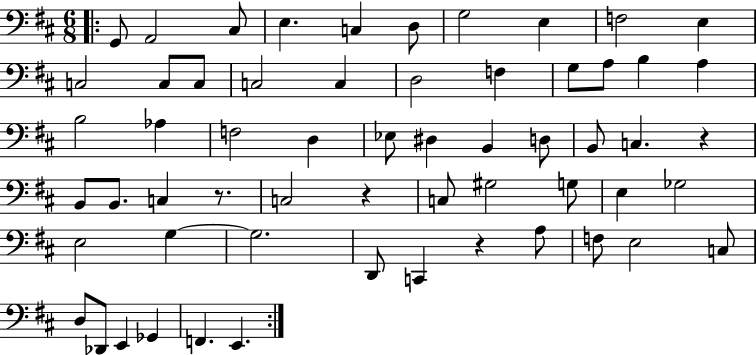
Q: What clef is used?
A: bass